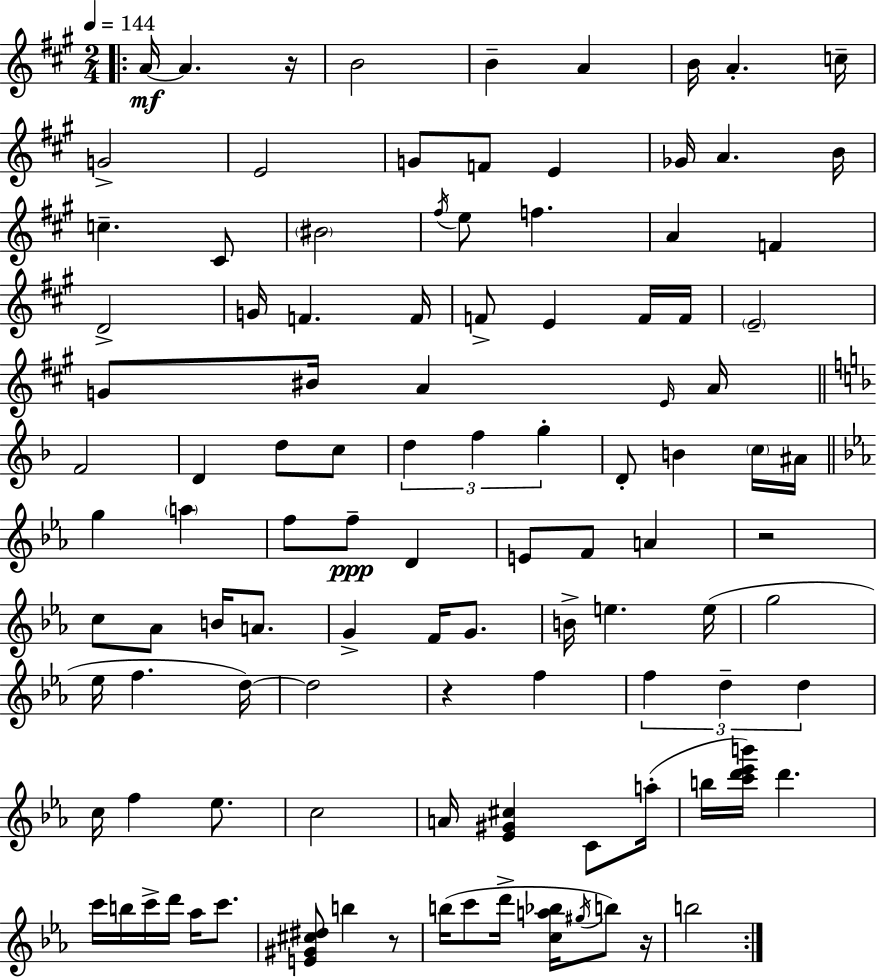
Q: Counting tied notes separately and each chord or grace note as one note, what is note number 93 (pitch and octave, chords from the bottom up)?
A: C6